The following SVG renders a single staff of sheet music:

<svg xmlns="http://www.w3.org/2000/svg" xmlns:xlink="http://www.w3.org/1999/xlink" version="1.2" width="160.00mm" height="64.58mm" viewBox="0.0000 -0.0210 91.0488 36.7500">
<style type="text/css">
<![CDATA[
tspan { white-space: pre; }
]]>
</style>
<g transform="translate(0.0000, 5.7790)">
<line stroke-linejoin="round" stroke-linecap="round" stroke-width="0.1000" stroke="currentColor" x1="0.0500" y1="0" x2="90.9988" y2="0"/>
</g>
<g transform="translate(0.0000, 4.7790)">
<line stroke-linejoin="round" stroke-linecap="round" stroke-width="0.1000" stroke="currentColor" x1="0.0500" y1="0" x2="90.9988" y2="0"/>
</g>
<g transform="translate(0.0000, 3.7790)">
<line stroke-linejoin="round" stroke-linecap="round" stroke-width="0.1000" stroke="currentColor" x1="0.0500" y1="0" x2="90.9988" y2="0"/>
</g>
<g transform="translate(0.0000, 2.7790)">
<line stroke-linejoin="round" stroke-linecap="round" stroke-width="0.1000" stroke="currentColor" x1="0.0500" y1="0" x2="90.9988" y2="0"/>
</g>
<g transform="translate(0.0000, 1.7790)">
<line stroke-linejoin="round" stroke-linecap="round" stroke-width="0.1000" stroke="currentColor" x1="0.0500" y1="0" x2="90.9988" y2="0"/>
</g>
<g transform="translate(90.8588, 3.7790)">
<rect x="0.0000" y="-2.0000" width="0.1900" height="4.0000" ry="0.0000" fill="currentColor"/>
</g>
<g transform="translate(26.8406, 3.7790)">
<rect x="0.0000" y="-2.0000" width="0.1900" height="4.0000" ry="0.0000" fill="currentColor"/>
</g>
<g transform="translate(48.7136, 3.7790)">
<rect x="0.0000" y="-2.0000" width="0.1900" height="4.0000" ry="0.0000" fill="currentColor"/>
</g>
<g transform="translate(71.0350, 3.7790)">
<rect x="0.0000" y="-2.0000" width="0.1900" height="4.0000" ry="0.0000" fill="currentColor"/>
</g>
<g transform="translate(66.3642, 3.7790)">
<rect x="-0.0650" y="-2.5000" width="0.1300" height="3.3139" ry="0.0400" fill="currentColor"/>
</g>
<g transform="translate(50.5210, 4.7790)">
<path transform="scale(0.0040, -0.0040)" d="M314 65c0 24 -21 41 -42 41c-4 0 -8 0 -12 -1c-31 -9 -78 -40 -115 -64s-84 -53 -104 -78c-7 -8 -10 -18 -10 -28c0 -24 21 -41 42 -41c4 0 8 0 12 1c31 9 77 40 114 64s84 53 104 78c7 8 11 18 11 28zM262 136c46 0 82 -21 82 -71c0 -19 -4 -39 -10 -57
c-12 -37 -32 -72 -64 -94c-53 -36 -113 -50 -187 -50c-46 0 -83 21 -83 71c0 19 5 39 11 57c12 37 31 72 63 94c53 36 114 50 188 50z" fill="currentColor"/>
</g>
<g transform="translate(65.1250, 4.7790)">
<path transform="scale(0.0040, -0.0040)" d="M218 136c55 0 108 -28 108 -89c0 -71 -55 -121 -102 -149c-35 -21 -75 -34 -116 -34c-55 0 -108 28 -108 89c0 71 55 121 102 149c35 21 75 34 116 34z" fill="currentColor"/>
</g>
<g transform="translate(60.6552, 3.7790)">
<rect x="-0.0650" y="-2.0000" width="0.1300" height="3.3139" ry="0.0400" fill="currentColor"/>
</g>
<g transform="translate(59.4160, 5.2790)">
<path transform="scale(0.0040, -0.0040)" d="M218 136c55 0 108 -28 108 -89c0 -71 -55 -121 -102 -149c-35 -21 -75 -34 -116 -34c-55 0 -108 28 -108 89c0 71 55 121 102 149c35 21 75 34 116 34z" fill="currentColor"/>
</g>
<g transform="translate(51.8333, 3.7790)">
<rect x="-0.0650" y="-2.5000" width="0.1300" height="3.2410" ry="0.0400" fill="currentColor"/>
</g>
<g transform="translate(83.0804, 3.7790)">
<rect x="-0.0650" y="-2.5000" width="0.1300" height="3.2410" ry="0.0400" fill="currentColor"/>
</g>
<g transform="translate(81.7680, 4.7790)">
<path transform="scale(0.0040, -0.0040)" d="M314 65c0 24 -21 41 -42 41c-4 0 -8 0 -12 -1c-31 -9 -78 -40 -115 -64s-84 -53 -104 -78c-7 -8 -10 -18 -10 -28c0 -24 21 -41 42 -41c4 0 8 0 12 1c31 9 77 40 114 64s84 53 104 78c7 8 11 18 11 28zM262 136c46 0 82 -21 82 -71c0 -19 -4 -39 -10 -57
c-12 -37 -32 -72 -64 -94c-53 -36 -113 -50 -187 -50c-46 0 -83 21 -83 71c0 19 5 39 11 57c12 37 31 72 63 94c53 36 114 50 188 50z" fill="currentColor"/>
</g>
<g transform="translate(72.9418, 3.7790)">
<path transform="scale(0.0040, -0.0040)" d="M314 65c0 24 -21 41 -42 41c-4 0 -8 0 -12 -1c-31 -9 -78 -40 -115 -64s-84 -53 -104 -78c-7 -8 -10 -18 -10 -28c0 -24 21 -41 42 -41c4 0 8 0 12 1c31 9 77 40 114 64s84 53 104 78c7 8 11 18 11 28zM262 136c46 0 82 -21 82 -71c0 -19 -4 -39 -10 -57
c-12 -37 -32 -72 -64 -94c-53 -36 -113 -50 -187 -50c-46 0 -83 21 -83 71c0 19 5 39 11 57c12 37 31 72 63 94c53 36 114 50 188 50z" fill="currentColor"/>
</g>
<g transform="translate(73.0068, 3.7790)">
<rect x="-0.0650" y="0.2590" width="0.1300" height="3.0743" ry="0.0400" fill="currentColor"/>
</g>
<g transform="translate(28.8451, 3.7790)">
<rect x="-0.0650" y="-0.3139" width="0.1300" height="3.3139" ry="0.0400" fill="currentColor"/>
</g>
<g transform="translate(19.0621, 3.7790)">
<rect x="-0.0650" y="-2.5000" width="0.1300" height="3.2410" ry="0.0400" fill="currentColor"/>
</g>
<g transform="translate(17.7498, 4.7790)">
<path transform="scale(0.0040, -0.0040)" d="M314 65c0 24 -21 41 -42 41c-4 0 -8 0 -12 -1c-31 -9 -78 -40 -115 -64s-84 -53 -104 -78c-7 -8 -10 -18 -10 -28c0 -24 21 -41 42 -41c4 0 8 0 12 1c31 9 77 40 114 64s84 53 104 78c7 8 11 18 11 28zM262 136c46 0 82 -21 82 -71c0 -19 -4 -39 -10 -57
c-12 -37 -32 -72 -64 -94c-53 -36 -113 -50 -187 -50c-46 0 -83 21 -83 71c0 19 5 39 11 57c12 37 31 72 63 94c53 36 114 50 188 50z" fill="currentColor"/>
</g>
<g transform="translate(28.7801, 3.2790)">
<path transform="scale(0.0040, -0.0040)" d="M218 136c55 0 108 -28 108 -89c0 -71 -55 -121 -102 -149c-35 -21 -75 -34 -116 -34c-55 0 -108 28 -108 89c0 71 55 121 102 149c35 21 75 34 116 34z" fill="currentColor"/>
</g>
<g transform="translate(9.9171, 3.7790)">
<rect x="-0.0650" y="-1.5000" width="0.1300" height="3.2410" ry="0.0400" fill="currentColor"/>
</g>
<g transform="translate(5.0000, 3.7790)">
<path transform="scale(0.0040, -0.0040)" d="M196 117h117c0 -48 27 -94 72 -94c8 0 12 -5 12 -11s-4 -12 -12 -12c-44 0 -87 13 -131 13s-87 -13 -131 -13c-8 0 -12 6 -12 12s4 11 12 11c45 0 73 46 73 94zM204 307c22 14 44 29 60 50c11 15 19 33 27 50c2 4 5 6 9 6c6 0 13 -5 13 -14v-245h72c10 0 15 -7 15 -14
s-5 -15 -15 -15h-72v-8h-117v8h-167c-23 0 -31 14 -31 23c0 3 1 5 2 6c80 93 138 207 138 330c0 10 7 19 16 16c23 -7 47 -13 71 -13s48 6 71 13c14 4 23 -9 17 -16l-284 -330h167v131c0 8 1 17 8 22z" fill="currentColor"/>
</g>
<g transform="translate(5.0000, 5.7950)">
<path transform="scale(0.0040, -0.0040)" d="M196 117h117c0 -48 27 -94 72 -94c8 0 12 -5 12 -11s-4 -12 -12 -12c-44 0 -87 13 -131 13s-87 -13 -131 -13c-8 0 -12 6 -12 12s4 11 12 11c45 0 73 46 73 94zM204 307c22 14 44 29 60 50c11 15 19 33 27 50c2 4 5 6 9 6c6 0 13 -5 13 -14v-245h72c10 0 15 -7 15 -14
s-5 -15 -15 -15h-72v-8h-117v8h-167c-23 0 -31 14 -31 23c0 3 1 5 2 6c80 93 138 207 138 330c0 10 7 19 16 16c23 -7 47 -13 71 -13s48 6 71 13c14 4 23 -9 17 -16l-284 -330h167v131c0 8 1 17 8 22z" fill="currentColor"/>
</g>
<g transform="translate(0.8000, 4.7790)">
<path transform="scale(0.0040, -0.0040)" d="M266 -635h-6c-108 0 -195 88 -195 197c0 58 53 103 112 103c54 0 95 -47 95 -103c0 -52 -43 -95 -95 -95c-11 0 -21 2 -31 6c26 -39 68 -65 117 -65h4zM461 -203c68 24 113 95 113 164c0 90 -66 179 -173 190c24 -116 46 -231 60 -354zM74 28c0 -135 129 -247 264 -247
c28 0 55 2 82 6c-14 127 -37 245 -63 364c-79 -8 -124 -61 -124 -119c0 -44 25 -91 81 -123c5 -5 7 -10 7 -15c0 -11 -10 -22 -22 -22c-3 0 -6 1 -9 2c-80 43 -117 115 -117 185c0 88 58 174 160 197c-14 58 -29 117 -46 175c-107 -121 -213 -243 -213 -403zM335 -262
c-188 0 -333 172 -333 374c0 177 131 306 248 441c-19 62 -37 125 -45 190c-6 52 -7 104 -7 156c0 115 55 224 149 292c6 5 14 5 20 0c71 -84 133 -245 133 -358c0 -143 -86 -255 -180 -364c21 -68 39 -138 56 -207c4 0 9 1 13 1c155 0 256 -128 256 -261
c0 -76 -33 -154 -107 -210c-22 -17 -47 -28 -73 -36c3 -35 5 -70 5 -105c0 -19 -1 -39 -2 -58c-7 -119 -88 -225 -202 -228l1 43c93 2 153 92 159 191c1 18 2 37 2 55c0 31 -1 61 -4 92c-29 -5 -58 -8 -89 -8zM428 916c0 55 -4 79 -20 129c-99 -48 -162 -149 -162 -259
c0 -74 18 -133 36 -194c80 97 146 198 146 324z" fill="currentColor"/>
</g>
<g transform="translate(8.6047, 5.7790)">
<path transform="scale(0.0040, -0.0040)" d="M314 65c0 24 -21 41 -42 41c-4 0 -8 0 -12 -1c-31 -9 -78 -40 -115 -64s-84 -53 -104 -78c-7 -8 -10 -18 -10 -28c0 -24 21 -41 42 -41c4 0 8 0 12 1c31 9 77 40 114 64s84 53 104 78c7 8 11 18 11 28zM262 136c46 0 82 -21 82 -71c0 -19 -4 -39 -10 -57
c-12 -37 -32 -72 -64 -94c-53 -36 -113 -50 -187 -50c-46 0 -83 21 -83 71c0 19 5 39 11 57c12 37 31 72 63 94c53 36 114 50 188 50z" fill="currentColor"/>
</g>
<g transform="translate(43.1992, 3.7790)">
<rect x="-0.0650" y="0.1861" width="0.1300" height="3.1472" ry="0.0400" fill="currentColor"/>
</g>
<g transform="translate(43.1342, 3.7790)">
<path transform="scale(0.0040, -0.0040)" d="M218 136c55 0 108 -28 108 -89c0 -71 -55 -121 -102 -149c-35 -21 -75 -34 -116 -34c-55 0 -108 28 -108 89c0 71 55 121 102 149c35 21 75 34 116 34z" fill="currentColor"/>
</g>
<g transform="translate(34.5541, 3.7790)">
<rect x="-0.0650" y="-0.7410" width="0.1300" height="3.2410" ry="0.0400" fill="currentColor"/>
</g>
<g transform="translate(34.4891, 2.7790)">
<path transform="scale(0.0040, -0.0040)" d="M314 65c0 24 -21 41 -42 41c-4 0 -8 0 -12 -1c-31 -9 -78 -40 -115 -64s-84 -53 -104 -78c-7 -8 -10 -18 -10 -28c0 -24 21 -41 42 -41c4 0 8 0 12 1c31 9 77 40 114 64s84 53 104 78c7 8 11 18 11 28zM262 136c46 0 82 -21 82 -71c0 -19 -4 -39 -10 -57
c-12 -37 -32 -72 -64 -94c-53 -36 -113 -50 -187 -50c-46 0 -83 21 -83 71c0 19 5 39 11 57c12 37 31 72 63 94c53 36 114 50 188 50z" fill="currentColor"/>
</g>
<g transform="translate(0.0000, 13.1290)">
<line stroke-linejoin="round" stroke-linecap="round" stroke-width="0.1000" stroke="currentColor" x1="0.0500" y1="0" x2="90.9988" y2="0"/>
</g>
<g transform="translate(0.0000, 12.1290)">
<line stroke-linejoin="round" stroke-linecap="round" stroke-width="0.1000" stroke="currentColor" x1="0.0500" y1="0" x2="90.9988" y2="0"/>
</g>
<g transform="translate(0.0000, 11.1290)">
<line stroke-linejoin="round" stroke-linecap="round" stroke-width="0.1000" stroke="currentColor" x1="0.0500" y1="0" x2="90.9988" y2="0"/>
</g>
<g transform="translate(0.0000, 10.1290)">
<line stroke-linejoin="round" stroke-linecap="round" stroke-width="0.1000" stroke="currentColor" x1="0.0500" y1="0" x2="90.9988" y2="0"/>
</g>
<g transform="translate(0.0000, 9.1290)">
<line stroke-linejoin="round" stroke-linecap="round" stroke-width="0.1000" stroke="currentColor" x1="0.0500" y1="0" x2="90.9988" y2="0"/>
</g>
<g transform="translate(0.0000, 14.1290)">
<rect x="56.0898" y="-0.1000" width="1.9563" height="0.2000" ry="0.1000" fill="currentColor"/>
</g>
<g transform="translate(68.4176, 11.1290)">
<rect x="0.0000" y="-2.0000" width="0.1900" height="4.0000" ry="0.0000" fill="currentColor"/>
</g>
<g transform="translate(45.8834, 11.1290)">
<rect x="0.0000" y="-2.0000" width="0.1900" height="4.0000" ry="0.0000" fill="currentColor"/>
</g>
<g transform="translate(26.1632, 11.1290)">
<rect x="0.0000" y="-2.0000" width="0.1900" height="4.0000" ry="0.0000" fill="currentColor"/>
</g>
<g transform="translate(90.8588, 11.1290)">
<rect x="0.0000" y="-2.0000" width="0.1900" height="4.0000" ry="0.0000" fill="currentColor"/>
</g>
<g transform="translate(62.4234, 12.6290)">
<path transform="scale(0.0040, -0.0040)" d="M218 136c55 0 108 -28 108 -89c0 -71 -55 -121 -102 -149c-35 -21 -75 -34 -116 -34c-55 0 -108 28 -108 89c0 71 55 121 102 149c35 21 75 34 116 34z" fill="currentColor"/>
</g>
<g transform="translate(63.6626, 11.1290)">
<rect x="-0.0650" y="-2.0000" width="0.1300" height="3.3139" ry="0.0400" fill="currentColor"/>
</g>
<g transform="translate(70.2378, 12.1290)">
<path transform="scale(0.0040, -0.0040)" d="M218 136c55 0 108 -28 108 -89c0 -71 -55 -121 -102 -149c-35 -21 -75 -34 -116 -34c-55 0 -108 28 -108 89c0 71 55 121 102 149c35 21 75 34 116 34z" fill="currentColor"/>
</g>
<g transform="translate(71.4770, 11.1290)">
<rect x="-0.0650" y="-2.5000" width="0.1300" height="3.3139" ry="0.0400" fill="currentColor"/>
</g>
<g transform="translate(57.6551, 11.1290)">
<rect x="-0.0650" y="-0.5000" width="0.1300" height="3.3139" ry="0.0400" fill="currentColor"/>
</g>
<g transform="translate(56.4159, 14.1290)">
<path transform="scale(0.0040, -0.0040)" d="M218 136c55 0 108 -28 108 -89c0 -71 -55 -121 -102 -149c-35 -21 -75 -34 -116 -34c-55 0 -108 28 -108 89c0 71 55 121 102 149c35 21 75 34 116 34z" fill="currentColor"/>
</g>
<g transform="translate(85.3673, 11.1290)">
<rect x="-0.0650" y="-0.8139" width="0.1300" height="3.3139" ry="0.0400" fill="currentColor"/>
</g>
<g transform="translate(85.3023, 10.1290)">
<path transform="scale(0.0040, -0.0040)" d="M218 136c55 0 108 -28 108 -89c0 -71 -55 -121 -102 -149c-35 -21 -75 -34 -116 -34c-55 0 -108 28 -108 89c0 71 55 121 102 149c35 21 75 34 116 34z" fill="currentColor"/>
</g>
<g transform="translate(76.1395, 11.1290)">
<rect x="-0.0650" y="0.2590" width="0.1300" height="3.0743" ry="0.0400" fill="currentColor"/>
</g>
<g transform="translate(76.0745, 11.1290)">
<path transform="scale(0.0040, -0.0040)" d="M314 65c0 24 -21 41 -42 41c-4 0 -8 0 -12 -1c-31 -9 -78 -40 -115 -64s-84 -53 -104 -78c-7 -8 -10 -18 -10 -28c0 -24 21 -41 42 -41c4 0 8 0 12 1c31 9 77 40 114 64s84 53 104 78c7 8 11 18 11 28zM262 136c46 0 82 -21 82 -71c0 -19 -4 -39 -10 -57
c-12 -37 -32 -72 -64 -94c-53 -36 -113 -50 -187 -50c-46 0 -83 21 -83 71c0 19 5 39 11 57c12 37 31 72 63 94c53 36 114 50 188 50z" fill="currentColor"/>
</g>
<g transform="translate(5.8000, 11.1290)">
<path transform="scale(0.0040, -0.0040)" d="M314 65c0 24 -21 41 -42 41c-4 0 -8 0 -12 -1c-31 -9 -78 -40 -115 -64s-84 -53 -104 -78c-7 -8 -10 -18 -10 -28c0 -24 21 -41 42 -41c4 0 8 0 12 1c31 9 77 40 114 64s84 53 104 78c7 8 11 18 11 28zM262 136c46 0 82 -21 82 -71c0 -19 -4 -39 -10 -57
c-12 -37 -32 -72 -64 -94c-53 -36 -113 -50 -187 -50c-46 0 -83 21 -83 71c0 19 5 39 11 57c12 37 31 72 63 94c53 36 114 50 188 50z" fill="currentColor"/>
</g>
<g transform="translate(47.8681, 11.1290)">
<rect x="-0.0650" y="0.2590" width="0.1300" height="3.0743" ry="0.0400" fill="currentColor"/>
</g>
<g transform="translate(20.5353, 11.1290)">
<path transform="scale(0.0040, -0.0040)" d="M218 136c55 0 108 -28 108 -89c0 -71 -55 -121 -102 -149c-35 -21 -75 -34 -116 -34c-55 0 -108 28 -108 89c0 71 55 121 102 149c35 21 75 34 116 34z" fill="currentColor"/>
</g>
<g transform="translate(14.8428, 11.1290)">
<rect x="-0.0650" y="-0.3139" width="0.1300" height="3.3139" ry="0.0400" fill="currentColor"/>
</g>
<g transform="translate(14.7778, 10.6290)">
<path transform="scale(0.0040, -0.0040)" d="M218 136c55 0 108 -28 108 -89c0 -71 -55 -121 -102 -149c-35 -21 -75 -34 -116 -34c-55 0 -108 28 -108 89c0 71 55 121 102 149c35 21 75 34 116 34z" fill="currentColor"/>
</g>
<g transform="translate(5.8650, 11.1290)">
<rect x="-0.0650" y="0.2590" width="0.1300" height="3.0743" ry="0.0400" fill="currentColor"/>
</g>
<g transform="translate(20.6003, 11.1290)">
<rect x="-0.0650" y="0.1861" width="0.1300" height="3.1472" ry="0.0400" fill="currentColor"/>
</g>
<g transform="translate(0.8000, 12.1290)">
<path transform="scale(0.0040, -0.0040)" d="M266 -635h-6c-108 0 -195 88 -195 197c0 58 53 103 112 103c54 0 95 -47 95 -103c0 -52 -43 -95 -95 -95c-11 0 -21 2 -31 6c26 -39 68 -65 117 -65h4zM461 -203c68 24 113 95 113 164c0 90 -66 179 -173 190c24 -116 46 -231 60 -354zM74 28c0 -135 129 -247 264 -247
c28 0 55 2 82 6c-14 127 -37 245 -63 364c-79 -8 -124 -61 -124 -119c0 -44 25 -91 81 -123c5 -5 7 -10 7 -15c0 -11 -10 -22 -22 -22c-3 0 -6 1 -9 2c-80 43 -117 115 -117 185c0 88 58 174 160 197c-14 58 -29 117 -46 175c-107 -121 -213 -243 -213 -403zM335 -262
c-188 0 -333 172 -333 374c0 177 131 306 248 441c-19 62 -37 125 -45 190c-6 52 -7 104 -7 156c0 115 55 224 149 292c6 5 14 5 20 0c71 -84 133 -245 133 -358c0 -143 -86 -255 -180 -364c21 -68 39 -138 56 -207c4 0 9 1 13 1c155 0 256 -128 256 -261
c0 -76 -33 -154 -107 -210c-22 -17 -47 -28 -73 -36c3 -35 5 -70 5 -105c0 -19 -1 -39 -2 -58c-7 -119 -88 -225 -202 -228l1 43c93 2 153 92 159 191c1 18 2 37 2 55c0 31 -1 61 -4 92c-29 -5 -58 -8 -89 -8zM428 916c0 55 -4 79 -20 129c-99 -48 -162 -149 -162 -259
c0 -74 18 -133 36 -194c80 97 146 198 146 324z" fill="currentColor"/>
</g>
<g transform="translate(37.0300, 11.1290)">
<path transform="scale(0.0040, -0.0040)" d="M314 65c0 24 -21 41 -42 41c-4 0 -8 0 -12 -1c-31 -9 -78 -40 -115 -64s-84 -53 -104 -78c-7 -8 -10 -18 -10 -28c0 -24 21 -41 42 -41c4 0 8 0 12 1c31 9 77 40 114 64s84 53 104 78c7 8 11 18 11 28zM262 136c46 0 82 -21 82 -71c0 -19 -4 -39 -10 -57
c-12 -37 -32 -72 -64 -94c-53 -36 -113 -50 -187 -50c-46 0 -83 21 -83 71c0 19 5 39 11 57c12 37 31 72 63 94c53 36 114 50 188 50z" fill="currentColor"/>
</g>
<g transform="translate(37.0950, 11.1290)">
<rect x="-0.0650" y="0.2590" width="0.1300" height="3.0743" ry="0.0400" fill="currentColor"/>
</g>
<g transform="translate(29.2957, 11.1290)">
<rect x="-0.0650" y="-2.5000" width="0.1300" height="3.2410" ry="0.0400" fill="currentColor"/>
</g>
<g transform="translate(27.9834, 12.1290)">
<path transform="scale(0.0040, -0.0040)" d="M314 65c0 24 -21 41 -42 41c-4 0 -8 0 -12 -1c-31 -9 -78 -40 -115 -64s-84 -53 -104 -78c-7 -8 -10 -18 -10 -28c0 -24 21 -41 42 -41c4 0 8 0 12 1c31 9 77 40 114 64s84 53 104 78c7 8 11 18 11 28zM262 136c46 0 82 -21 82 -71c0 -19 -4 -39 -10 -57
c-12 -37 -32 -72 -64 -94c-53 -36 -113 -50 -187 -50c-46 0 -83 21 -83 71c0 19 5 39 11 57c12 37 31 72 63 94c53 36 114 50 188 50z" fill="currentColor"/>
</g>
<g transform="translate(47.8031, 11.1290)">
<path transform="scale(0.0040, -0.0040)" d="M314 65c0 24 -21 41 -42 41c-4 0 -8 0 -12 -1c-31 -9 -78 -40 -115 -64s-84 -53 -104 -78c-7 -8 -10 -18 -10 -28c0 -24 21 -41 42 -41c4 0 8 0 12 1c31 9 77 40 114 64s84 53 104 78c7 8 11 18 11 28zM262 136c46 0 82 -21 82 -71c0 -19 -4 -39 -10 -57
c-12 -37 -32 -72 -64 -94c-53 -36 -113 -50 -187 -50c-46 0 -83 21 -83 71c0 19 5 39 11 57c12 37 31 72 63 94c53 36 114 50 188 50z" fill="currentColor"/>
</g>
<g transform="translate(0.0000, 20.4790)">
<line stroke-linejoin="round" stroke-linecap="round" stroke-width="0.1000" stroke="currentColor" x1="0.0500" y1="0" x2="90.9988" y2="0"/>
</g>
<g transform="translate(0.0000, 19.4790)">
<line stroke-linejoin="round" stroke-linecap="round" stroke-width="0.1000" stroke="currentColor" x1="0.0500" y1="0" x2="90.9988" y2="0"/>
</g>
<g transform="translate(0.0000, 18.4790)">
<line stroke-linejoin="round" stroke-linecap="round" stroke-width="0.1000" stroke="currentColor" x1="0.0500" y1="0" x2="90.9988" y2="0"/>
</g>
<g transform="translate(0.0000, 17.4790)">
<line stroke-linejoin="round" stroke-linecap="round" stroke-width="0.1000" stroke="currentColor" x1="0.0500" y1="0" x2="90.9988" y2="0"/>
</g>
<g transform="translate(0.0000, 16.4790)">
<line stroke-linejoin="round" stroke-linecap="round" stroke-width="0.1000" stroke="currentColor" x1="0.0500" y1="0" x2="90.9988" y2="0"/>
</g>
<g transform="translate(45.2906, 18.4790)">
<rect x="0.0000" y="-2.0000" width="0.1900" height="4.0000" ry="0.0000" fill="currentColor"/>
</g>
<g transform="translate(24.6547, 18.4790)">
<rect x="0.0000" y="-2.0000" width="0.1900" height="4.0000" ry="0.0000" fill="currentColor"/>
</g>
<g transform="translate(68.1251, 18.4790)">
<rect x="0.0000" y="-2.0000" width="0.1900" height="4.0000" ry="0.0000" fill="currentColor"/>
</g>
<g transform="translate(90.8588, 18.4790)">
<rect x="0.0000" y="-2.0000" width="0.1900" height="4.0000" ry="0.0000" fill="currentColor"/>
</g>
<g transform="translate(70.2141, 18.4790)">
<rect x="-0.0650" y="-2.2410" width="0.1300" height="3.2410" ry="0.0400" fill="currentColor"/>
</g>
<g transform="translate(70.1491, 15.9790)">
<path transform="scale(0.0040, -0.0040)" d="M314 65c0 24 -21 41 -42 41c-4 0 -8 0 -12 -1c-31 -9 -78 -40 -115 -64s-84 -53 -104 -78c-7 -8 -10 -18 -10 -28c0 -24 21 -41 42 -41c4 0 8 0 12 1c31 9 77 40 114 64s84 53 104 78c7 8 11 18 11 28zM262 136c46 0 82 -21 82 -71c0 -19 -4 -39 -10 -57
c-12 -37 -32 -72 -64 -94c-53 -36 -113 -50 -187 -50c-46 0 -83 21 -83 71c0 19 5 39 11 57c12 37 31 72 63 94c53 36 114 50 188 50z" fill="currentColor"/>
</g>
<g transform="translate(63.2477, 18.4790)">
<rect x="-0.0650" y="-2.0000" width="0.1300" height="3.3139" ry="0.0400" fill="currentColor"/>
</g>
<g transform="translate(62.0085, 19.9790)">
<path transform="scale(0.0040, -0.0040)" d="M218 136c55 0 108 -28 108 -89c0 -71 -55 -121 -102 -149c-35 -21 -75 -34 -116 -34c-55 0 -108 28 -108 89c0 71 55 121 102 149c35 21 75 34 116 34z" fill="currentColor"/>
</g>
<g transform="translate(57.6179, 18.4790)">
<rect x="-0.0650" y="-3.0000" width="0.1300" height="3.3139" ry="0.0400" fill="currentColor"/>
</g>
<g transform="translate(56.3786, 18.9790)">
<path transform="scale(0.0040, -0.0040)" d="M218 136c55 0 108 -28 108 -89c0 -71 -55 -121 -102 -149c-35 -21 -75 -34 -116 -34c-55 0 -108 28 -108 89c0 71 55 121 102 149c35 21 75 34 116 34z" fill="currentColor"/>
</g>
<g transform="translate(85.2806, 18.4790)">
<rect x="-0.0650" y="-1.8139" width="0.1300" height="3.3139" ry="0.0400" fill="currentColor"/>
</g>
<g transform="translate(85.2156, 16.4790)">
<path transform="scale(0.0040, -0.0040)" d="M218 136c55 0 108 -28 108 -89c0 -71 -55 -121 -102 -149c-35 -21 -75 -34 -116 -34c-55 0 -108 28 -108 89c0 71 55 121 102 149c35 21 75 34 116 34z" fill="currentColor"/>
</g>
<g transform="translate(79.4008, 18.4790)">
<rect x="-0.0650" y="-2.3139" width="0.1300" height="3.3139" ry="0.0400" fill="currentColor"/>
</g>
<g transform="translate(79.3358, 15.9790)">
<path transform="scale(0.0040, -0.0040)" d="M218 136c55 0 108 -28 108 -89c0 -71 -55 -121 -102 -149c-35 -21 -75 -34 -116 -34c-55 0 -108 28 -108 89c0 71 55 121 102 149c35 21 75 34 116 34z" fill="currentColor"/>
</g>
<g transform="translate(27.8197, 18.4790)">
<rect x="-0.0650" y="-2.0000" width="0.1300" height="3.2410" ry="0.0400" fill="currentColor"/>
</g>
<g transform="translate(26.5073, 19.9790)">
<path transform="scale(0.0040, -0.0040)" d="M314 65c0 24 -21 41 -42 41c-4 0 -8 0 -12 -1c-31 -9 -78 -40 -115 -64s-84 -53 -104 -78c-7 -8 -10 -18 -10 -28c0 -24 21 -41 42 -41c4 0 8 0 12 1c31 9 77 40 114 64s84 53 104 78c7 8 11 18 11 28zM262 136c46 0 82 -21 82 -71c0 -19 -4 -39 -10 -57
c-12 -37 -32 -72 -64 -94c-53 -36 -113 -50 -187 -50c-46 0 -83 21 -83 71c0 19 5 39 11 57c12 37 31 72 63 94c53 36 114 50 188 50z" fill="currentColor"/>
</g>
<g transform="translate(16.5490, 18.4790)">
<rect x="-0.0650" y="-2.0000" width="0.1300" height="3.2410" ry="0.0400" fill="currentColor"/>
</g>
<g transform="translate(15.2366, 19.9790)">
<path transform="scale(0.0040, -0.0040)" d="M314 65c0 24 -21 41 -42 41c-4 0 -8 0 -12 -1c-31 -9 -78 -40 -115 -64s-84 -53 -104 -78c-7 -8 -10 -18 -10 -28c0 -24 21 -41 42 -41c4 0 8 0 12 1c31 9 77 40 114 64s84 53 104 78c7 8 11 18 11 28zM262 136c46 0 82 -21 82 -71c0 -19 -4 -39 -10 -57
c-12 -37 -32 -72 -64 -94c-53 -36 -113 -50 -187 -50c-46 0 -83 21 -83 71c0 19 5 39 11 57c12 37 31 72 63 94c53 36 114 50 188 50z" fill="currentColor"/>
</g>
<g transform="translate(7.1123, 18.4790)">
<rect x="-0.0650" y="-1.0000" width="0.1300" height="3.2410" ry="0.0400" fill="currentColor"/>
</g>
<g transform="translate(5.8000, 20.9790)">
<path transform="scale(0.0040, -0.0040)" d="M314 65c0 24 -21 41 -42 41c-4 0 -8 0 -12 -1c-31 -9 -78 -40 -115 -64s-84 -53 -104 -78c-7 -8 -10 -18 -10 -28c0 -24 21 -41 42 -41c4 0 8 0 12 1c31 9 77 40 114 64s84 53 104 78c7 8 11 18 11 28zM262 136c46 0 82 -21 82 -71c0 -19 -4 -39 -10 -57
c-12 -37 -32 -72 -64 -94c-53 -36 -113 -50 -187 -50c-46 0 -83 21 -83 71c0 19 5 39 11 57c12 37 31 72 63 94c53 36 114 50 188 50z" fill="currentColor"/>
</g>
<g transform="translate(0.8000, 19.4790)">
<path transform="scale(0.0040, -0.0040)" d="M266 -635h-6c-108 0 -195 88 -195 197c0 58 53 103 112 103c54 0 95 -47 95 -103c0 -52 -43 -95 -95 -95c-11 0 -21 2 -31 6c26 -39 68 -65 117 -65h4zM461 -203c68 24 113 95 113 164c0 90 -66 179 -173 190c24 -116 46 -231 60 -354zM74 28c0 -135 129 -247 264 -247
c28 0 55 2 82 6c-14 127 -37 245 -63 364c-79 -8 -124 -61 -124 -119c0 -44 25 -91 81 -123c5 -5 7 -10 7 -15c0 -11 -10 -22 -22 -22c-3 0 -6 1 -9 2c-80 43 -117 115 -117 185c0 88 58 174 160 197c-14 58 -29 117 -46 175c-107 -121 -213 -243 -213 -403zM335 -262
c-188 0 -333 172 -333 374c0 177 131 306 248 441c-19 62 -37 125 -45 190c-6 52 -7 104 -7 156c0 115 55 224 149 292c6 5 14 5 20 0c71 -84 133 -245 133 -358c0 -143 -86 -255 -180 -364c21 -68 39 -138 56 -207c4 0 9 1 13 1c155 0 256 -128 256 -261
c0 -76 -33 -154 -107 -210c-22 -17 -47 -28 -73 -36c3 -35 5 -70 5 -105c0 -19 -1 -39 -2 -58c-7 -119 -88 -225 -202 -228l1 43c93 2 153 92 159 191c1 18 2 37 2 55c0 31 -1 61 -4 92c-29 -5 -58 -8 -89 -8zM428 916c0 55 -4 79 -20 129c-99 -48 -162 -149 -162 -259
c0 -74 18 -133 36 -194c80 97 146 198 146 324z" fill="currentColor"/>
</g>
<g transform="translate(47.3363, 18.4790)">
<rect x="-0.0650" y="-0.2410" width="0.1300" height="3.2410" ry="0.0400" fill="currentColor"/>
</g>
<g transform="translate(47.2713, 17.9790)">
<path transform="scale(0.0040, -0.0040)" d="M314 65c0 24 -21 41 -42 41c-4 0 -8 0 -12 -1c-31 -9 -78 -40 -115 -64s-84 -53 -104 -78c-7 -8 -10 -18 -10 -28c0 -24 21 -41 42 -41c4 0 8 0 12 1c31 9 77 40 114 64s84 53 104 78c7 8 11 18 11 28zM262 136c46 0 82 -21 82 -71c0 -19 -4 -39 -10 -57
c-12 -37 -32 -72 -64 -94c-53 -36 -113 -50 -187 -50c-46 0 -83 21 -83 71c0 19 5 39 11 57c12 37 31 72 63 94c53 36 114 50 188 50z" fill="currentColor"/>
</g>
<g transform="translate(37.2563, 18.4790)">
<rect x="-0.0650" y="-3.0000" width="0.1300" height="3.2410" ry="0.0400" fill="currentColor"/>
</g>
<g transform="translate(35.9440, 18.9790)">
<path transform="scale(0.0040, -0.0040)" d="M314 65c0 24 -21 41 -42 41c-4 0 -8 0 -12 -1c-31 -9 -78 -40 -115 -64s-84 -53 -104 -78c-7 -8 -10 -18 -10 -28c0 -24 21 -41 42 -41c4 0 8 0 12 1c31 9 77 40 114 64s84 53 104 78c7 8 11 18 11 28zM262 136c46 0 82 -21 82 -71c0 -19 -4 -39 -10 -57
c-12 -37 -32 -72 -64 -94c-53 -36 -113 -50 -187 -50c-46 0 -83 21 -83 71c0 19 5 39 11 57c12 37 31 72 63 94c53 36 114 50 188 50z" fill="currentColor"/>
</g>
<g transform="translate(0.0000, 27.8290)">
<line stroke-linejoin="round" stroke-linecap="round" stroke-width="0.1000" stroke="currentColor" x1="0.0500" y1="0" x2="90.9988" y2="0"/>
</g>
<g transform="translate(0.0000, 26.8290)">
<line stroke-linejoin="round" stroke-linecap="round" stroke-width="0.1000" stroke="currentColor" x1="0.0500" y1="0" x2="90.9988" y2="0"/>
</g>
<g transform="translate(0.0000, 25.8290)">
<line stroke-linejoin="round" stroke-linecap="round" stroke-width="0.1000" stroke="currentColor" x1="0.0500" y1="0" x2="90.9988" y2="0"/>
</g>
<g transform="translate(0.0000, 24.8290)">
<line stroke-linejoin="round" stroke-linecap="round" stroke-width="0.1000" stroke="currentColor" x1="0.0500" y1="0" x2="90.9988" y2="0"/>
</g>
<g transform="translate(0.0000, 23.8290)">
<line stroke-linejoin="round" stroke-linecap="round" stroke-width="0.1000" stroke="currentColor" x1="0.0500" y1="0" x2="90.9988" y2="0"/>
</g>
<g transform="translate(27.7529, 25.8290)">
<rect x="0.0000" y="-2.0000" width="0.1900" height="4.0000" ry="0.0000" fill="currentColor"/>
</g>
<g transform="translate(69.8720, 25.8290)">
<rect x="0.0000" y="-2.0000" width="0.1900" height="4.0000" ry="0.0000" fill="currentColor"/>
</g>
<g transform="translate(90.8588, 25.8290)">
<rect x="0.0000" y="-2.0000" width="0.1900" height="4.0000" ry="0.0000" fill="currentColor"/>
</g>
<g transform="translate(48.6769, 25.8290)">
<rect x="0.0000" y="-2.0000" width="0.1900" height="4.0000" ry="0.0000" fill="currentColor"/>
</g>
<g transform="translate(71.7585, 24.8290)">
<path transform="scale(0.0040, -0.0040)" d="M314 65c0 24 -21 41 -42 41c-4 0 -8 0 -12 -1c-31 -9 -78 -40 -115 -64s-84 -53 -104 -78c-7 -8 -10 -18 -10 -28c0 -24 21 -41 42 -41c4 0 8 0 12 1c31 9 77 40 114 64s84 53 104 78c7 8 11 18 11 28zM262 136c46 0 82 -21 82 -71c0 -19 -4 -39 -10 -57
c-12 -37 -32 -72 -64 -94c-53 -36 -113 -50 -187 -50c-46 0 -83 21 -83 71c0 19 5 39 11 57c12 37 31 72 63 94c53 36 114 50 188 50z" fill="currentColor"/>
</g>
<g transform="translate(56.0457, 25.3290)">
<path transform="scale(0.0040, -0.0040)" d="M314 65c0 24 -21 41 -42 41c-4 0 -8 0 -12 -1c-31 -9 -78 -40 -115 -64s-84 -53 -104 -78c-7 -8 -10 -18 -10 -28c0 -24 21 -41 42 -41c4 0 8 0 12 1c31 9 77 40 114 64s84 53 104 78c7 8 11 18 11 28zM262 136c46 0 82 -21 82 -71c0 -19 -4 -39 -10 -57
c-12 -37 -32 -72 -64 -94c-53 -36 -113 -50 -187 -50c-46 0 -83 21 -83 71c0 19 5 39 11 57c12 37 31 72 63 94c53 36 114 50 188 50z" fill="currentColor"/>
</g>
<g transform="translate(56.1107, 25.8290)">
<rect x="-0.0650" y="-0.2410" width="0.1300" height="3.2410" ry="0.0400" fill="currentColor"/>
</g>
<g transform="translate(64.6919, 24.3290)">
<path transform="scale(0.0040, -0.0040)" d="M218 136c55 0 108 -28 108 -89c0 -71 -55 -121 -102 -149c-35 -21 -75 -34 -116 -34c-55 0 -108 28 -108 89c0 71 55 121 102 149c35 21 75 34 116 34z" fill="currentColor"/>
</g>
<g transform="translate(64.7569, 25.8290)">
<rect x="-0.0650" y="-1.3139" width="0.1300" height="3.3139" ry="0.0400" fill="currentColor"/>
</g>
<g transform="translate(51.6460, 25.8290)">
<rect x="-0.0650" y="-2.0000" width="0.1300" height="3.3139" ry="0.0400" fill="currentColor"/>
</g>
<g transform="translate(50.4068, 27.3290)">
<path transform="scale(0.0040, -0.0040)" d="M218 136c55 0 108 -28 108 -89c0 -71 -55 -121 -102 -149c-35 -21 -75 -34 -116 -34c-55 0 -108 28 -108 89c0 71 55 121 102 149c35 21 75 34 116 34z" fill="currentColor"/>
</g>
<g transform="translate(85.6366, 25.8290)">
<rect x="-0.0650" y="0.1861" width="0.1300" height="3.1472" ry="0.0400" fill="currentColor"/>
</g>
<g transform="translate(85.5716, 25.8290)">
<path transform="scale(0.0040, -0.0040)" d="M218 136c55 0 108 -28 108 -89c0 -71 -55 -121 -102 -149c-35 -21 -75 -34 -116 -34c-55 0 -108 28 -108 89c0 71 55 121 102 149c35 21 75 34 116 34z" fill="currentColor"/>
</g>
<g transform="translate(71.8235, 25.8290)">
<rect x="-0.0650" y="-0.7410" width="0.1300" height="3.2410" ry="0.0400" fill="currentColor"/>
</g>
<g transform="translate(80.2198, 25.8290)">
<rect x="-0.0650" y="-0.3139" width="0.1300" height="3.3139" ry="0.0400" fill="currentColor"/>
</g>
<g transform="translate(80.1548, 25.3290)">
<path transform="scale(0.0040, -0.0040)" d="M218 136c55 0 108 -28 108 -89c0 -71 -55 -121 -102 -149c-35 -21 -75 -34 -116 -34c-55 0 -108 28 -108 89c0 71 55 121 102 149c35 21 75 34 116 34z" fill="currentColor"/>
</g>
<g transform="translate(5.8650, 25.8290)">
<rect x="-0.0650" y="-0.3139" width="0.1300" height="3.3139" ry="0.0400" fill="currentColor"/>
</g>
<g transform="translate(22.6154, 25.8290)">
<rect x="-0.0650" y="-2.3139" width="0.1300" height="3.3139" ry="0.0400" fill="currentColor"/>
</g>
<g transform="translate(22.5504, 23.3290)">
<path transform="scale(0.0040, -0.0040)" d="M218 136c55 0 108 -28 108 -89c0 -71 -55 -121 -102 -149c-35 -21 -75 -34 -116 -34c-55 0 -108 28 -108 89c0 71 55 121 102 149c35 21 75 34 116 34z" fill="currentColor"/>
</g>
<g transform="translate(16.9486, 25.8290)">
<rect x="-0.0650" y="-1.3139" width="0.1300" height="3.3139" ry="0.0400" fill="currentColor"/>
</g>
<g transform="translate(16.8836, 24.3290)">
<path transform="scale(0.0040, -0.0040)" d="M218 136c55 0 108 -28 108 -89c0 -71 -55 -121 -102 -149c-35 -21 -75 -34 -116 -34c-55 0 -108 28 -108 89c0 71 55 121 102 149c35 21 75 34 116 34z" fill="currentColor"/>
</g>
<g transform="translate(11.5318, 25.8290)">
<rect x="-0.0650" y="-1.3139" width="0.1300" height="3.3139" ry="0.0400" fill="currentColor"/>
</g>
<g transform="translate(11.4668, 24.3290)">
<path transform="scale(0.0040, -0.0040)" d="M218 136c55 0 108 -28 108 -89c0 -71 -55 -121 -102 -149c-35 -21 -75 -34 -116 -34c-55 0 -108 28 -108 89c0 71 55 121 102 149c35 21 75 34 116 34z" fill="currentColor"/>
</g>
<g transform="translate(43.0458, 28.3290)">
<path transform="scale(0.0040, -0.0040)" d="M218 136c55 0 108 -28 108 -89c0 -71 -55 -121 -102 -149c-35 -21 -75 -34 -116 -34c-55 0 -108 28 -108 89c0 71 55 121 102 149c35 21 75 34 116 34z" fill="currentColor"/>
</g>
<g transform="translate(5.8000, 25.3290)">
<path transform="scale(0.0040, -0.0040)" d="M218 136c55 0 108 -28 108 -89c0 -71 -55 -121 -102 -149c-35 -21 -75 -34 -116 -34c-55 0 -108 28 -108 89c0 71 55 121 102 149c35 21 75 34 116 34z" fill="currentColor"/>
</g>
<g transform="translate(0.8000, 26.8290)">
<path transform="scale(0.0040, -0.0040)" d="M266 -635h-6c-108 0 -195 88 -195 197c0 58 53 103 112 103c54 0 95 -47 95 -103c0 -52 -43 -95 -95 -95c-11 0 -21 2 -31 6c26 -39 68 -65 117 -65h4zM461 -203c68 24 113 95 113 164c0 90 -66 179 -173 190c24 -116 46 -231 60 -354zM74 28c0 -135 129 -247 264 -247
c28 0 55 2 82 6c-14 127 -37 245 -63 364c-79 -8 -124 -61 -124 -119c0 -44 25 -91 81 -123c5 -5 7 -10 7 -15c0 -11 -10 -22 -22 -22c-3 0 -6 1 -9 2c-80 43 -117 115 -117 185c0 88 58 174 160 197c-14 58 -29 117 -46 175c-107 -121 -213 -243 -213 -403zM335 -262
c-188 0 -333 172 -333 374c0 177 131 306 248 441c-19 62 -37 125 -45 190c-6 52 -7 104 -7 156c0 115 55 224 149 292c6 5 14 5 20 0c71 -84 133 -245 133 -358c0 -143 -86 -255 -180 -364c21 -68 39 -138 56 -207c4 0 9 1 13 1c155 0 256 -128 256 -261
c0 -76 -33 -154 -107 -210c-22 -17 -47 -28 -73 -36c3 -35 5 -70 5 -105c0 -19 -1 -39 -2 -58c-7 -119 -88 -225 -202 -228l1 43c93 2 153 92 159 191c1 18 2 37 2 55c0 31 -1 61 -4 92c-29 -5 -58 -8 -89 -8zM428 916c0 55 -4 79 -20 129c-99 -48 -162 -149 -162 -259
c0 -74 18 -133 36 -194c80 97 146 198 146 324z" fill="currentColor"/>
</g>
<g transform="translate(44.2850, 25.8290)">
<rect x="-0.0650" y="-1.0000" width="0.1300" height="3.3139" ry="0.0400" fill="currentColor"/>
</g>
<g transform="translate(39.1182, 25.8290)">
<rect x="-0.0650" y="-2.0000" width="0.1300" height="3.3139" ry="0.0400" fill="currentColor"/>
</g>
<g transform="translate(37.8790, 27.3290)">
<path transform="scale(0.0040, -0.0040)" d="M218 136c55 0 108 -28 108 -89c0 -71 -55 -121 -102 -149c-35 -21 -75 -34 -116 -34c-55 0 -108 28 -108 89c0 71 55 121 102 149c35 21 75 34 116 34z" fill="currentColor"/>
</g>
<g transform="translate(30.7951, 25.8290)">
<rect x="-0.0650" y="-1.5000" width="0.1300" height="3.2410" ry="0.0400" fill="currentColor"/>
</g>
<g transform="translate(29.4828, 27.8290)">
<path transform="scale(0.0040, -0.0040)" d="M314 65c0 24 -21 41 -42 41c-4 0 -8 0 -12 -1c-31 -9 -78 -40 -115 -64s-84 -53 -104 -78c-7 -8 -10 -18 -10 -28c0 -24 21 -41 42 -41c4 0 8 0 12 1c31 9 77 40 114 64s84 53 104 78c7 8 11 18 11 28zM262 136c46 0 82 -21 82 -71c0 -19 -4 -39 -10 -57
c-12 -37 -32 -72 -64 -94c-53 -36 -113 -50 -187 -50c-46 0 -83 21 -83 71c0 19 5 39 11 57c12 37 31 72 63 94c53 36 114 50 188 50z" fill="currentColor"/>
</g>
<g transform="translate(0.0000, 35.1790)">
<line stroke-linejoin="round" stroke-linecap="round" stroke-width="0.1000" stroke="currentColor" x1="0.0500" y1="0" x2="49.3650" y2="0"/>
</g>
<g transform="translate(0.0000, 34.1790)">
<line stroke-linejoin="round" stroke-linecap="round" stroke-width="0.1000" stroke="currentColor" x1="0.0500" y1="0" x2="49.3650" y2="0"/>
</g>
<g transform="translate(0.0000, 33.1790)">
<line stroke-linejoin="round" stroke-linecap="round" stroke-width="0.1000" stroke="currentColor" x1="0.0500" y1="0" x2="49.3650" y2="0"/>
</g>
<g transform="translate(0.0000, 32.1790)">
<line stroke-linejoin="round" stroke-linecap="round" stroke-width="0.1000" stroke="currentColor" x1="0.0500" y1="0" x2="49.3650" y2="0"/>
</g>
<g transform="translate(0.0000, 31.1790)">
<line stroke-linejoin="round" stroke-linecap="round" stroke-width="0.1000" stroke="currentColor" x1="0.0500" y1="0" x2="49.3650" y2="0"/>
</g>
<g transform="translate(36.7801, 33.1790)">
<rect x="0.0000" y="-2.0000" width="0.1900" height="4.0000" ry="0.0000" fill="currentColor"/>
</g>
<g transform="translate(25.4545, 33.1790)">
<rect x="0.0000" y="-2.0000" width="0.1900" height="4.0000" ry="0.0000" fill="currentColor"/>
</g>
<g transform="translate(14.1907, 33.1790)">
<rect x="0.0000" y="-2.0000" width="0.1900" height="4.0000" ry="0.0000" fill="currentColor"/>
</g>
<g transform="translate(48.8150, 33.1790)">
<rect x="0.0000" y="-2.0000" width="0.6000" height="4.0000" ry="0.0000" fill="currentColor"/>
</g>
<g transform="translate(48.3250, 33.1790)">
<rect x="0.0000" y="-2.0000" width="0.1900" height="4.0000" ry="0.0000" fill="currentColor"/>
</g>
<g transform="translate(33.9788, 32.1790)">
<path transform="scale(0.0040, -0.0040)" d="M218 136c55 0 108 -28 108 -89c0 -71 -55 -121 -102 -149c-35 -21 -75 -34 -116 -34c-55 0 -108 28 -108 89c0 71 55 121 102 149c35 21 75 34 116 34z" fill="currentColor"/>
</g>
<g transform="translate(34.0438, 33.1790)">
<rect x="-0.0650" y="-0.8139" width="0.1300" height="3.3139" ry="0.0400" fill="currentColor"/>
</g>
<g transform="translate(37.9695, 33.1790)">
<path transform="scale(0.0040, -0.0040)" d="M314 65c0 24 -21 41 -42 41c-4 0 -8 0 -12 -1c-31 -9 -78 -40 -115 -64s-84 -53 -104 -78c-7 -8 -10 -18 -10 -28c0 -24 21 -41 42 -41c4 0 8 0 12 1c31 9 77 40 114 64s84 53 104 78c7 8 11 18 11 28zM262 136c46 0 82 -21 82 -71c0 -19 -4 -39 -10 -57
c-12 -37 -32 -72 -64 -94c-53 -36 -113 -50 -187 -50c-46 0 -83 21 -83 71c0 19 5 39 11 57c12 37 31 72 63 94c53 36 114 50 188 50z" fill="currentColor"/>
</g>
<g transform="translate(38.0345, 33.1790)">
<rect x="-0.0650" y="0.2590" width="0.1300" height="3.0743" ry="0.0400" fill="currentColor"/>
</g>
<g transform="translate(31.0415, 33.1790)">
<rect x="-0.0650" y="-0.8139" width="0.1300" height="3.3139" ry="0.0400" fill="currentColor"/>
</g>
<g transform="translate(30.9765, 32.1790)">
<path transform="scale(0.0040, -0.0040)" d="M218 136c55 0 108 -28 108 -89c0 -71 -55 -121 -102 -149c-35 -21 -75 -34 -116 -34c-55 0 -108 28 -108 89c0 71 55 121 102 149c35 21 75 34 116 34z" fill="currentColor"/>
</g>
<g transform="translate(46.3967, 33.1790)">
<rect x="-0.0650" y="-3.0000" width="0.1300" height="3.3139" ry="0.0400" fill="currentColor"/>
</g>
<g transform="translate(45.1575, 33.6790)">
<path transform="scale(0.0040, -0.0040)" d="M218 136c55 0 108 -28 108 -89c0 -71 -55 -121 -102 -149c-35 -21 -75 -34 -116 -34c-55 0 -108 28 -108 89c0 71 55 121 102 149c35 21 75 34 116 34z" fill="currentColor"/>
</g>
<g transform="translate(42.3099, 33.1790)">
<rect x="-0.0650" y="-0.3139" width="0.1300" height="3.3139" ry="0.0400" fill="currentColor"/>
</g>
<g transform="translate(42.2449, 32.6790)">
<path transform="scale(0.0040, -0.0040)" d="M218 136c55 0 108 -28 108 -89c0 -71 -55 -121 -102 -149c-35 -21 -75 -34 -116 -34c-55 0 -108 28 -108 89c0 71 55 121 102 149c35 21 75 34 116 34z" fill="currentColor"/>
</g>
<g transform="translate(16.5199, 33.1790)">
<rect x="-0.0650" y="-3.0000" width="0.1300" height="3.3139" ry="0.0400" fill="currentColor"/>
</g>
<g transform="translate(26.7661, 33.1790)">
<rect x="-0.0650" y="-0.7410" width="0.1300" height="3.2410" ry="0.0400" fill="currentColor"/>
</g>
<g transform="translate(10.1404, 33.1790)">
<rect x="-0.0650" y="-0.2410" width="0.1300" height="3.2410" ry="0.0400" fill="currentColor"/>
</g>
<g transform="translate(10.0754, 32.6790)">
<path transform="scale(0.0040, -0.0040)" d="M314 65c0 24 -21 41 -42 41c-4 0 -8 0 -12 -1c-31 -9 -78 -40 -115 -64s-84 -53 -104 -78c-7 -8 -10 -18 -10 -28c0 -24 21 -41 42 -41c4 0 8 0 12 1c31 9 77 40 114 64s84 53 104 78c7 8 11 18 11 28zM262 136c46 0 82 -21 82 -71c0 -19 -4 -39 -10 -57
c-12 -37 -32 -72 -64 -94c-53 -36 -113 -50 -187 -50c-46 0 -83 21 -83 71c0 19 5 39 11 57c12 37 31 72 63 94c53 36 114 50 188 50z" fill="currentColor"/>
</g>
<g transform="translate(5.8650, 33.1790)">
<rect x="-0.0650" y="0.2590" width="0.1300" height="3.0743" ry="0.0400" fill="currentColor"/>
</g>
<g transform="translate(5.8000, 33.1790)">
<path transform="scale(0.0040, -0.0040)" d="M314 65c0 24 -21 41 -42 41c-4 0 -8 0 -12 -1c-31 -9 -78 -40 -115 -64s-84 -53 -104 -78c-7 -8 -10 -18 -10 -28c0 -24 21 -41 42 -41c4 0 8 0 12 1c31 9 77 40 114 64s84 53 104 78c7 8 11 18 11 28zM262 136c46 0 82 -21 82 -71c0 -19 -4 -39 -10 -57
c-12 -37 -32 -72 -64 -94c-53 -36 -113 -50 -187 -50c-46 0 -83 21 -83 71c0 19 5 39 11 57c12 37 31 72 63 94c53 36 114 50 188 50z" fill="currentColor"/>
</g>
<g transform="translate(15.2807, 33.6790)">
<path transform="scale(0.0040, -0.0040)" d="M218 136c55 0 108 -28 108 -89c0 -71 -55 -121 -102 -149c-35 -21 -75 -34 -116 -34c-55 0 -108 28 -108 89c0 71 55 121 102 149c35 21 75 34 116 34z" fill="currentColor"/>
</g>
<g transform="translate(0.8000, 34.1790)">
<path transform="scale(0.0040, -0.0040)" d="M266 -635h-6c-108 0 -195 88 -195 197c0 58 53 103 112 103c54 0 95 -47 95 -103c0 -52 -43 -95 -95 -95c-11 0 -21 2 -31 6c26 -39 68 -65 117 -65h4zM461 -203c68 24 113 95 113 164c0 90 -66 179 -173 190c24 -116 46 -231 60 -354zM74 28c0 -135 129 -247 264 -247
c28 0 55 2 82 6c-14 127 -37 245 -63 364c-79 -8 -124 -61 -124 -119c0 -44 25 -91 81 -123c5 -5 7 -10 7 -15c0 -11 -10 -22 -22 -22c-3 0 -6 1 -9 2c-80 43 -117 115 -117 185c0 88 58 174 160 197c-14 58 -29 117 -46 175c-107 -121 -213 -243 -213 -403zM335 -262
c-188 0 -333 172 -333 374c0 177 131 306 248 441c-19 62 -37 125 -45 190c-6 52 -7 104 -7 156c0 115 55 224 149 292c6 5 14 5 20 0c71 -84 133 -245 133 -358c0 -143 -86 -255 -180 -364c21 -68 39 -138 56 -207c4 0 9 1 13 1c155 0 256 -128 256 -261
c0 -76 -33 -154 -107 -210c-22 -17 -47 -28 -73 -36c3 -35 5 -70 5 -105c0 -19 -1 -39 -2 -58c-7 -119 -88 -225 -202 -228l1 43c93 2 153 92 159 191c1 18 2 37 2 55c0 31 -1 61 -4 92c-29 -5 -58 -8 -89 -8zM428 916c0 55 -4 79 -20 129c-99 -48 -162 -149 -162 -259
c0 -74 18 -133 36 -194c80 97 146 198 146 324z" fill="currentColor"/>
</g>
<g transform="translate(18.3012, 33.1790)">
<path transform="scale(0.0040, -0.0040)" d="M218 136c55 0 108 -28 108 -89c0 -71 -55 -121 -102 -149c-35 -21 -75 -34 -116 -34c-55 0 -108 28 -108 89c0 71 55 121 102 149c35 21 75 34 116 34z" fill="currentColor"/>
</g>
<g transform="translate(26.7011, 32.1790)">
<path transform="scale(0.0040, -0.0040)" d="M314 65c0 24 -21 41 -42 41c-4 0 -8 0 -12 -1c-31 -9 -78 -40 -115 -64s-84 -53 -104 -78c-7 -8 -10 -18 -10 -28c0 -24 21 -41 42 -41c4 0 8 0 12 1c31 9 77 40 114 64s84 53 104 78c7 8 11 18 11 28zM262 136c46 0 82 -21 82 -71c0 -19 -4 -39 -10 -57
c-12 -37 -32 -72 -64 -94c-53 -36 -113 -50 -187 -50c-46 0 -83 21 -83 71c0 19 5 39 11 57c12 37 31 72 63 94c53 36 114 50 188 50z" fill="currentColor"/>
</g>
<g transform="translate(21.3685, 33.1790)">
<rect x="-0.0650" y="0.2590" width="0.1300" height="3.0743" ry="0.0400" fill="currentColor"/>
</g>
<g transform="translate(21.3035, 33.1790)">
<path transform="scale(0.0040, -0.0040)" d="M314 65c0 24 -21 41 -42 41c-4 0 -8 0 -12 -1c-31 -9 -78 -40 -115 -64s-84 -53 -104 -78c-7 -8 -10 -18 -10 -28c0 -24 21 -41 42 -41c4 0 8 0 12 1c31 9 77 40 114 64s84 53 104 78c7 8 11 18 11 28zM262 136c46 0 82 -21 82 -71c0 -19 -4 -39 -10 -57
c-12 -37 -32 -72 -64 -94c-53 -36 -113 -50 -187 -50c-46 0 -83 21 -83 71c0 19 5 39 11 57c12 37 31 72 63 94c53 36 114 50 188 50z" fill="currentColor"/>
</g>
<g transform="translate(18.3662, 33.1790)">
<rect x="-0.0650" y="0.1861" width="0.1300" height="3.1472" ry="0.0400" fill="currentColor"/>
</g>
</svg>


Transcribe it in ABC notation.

X:1
T:
M:4/4
L:1/8
K:C
E4 G4 | c2 d4 B2 | G4 F2 G2 | B4 G4 |
B4 c2 B2 | G4 B4 | B4 C2 F2 | G2 B4 d2 |
D4 F4 | F4 A4 | c4 A2 F2 | g4 g2 f2 |
c2 e2 e2 g2 | E4 F2 D2 | F2 c4 e2 | d4 c2 B2 |
B4 c4 | A2 B2 B4 | d4 d2 d2 | B4 c2 A2 |]